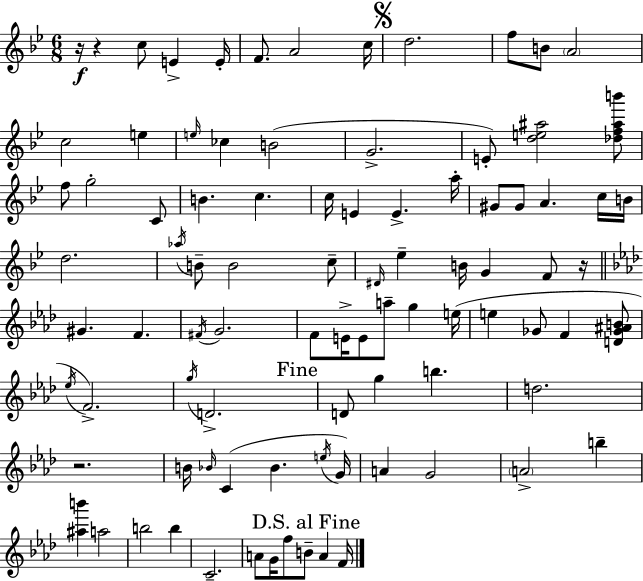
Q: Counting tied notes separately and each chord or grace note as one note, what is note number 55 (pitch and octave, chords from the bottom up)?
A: Gb4